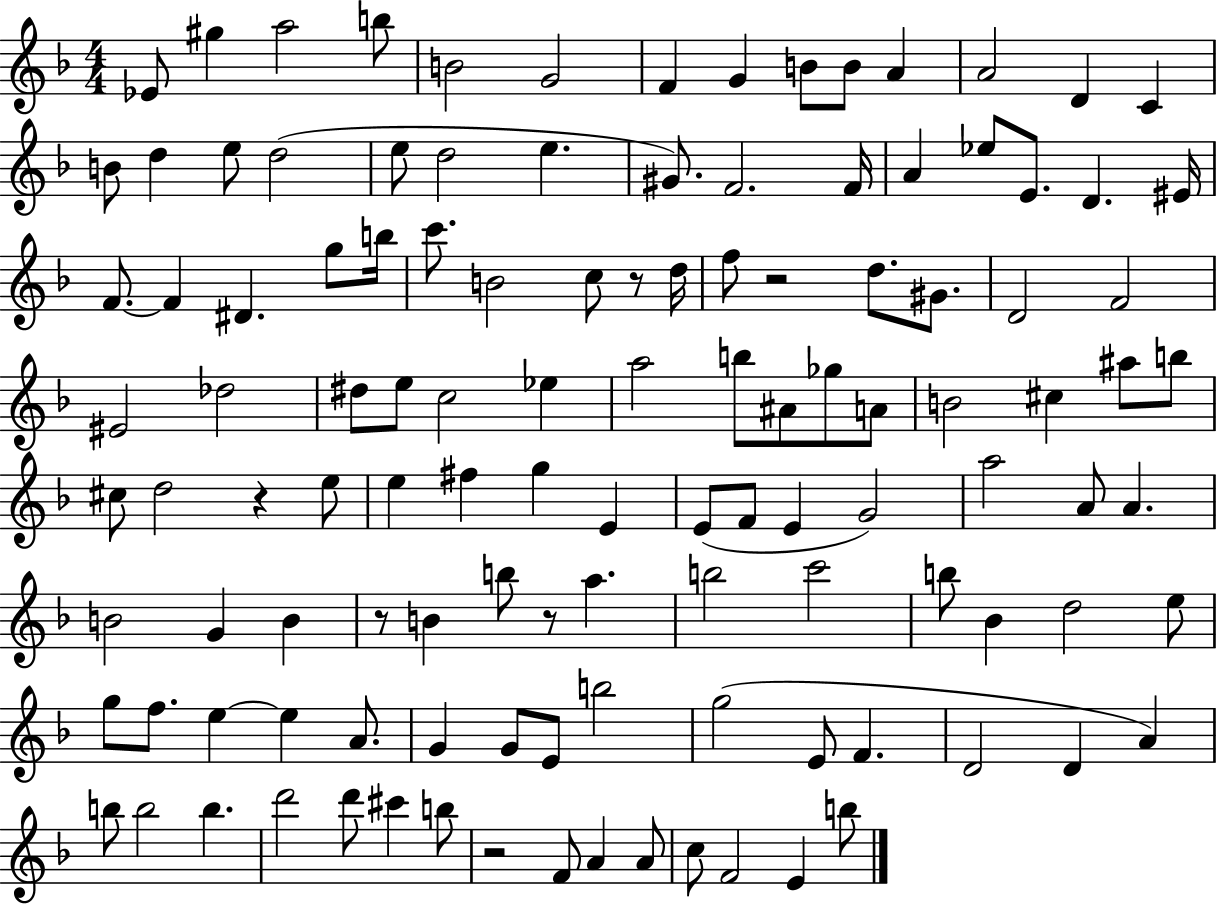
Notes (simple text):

Eb4/e G#5/q A5/h B5/e B4/h G4/h F4/q G4/q B4/e B4/e A4/q A4/h D4/q C4/q B4/e D5/q E5/e D5/h E5/e D5/h E5/q. G#4/e. F4/h. F4/s A4/q Eb5/e E4/e. D4/q. E#4/s F4/e. F4/q D#4/q. G5/e B5/s C6/e. B4/h C5/e R/e D5/s F5/e R/h D5/e. G#4/e. D4/h F4/h E#4/h Db5/h D#5/e E5/e C5/h Eb5/q A5/h B5/e A#4/e Gb5/e A4/e B4/h C#5/q A#5/e B5/e C#5/e D5/h R/q E5/e E5/q F#5/q G5/q E4/q E4/e F4/e E4/q G4/h A5/h A4/e A4/q. B4/h G4/q B4/q R/e B4/q B5/e R/e A5/q. B5/h C6/h B5/e Bb4/q D5/h E5/e G5/e F5/e. E5/q E5/q A4/e. G4/q G4/e E4/e B5/h G5/h E4/e F4/q. D4/h D4/q A4/q B5/e B5/h B5/q. D6/h D6/e C#6/q B5/e R/h F4/e A4/q A4/e C5/e F4/h E4/q B5/e